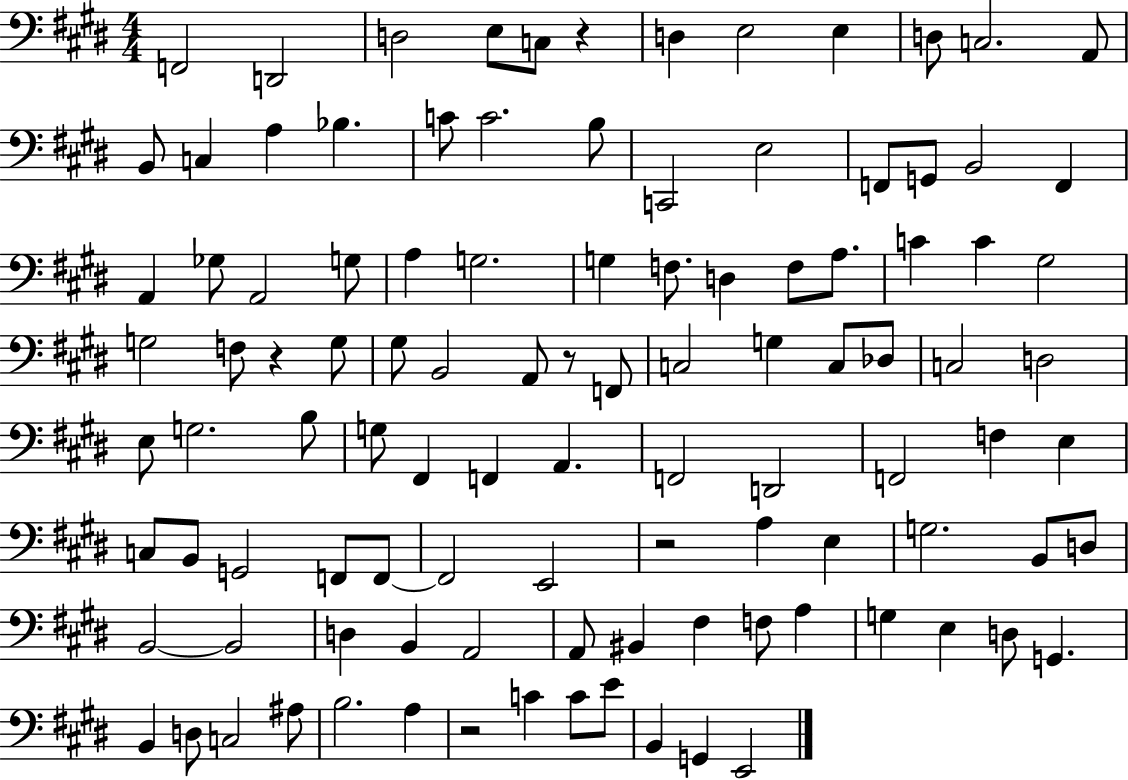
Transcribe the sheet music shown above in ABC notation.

X:1
T:
M:4/4
L:1/8
K:E clef=bass
=F,,4 =D,,4 | =D,4 E, =C, z2 | =D,2 E,4 E,2 | =D, =C,6 A,, |
B,, =C,2 A,2 _B,3 | =C =C6 B, | =C,,4 E,4 | =F,, =G,, B,,4 =F,,2 |
A,,2 _G, A,,4 =G, | A,2 =G,6 | =G,2 =F,3/2 =D,2 =F, A,3/2 | =C2 =C2 G,4 |
=G,4 =F, z2 =G, | G, B,,4 A,, z =F,, | =C,4 =G,2 =C, _D, | =C,4 =D,4 |
E, =G,6 B, | =G, F,,2 =F,,2 A,,3 | =F,,4 =D,,4 | =F,,4 =F,2 E,2 |
=C, B,, =G,,4 =F,, =F,,- | =F,,4 E,,4 | z4 A,2 E,2 | =G,6 B,, =D, |
B,,4- B,,4 | =D,2 B,,2 A,,4 | A,, ^B,,2 F,2 =F, A,2 | =G,2 E,2 =D, =G,,3 |
B,,2 =D, =C,4 ^A, | B,6 A,2 | z4 =C2 =C E | B,,2 =G,,2 E,,4 |]